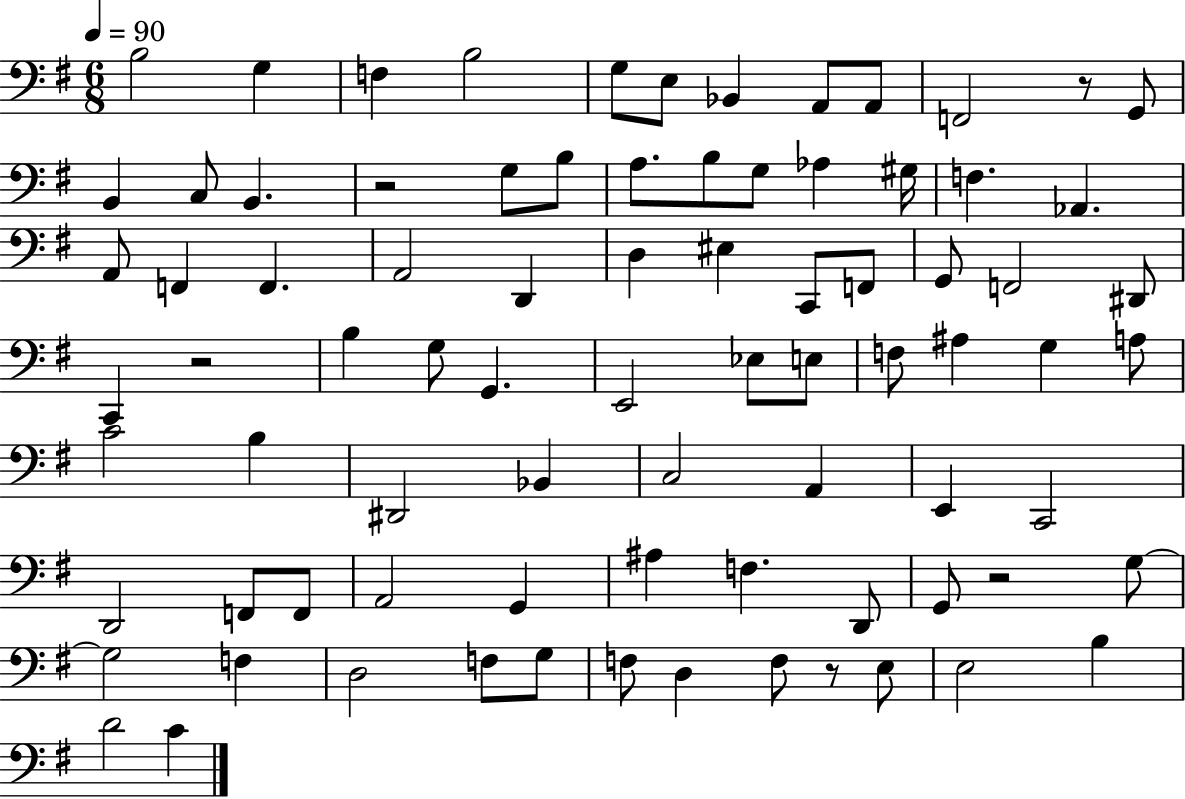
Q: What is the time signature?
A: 6/8